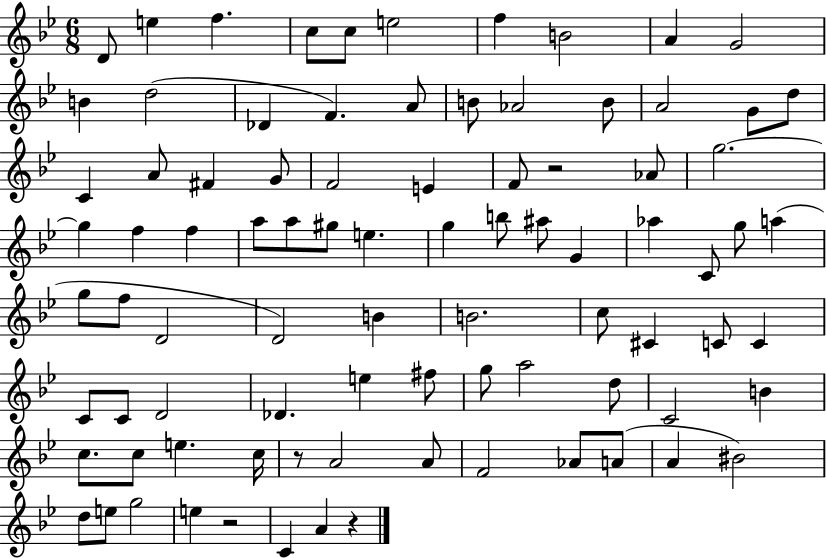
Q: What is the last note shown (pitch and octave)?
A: A4